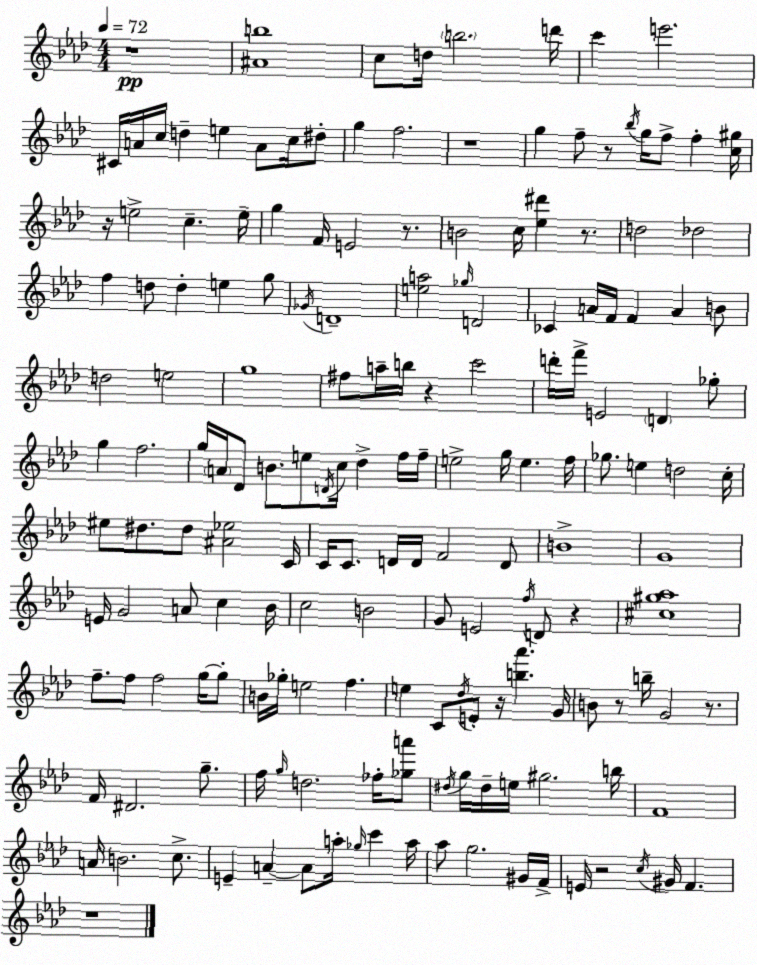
X:1
T:
M:4/4
L:1/8
Q:1/4=72
K:Fm
!pp!z8 | [^A=b]8 | c =d/2 =b6 =d'/2 | c'2 =e'6 |
^C/2 =A/2 =c/2 !tenuto!=d2 =e2 =A =c/2 .^d | g2 f6 | z8 | g2 !tenuto!f z {/b/2} g/2 !accent!f .f2 [c^g]/2 |
z/2 !accent!=e4 !tenuto!c3 !tenuto!=e/2 | g2 F/2 =E4 z3/2 | =B4 c/2 [e^d']2 z3/2 | =d4 _d4 |
f2 =d .=d2 =e2 g | {/_G/2} !tenuto!=D8 | [=e=a]4 {_g/2} =D4 | _C2 =A/2 F/2 F2 =A2 =B |
=d4 =e4 | g8 | ^f !tenuto!=a/2 =b/2 z2 c'4 | .=d'/2 !accent!f'/2 =E4 =D2 ._g |
g2 f6 | g/2 =A/2 D =B3/2 =e {/=D/2} c/2 !accent!_d2 f/2 !tenuto!f/2 | !accent!=e4 g/2 =e3 f/2 | _g3/2 =e2 =d4 .c/2 |
^e ^d3/2 ^d [^A_e]4 C/2 | C/2 C3/2 =D/2 =D/2 F4 =D | !accent!=B8 | G8 |
=E/2 G4 =A c2 B/2 | c4 =B4 | G =E4 {/f/2} =D z2 | [^c^ga]8 |
!tenuto!f3/2 f f4 g/2- .g | =B/2 ._g/2 =e4 f3 | =e2 C {/d/2} .=E z/2 [=ba']3 G/2 | =B z !tenuto!=b/2 G4 z3/2 |
F/2 ^D6 !tenuto!g3/2 | f/2 {g/2} =d6 ._f/2 [_g=a'] | {/^d/2} g/2 !tenuto!^d/2 =e/2 ^g6 =b/2 | F8 |
=A/2 =B6 !accent!c3/2 | !tenuto!=E2 !tenuto!=A2- =A .=a/2 {_g/2} c'2 =a/2 | a g6 ^G/2 !accent!F/2 | =E/2 z4 {/c/2} ^G/2 F3 |
z8 |]